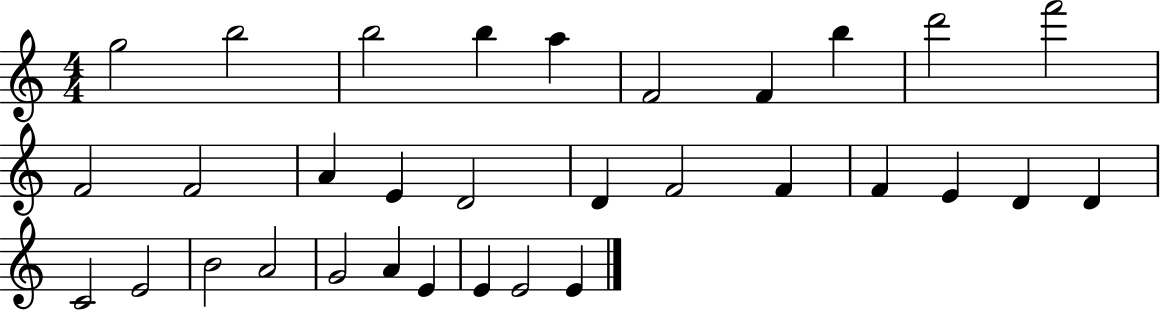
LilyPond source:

{
  \clef treble
  \numericTimeSignature
  \time 4/4
  \key c \major
  g''2 b''2 | b''2 b''4 a''4 | f'2 f'4 b''4 | d'''2 f'''2 | \break f'2 f'2 | a'4 e'4 d'2 | d'4 f'2 f'4 | f'4 e'4 d'4 d'4 | \break c'2 e'2 | b'2 a'2 | g'2 a'4 e'4 | e'4 e'2 e'4 | \break \bar "|."
}